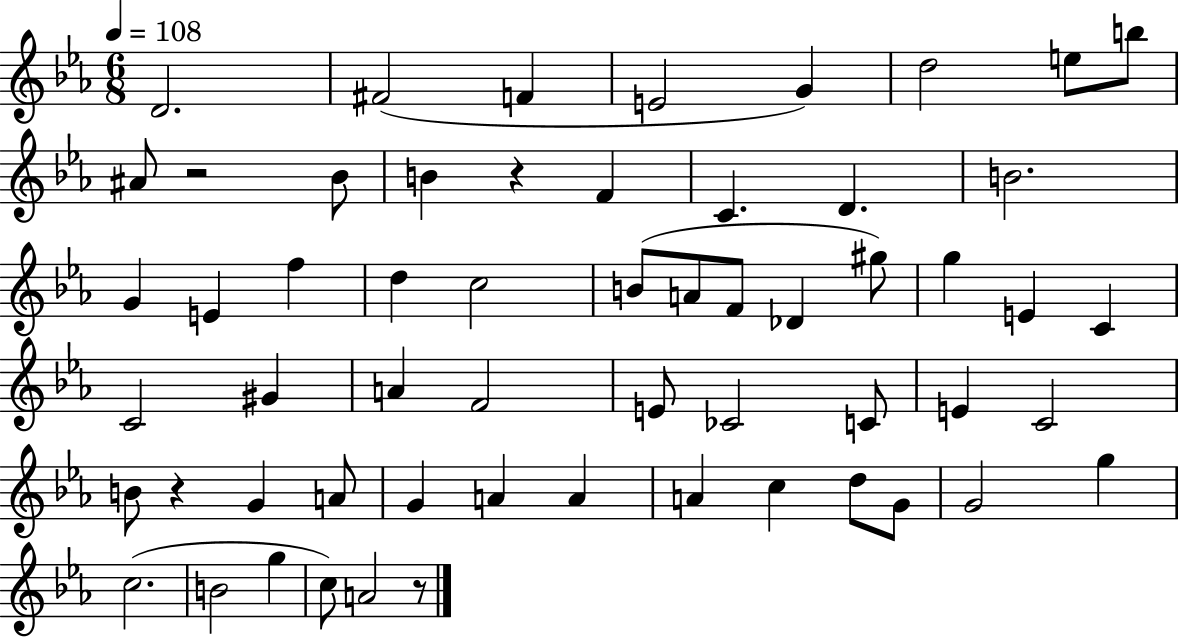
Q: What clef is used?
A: treble